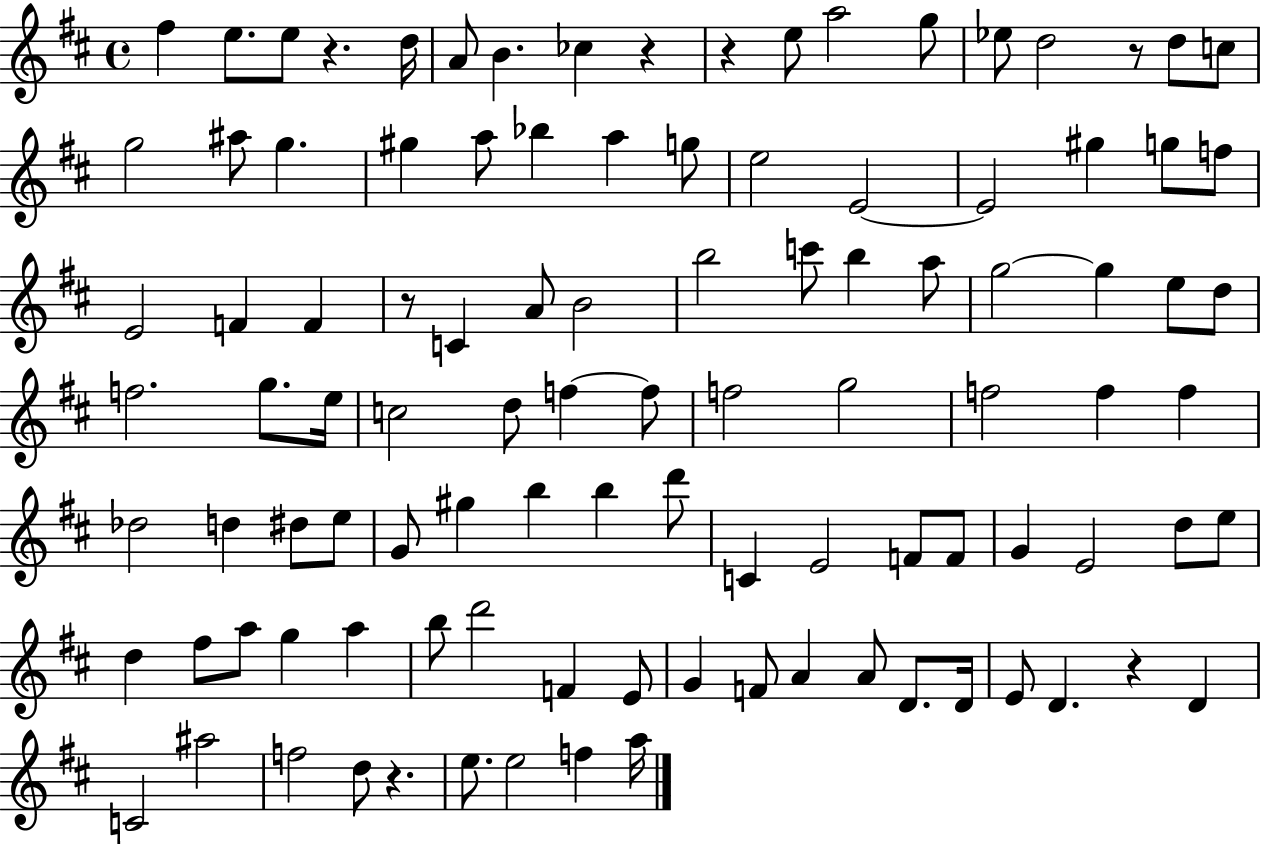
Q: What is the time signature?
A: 4/4